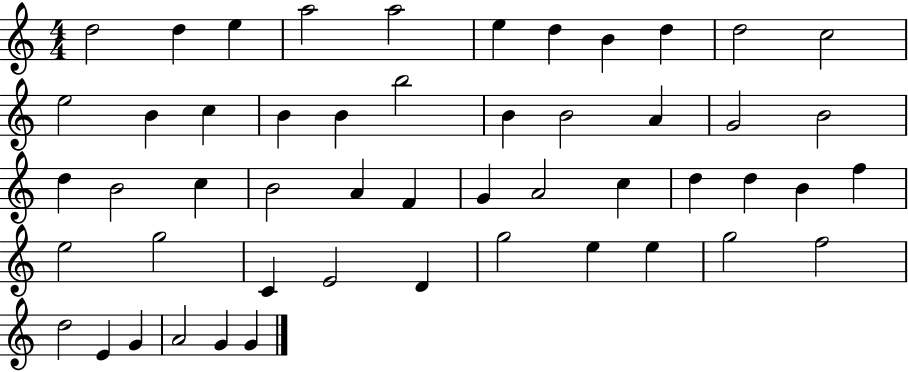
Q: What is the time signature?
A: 4/4